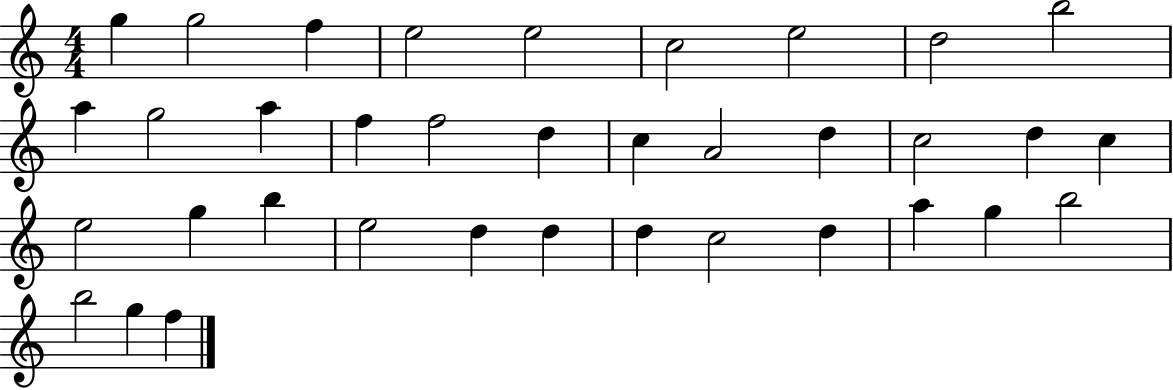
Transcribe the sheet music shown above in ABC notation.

X:1
T:
M:4/4
L:1/8
K:C
g2 g4 f2 | e4 e4 | c4 e4 | d4 b4 |
a2 g4 a2 | f2 f4 d2 | c2 A4 d2 | c4 d2 c2 |
e4 g2 b2 | e4 d2 d2 | d2 c4 d2 | a2 g2 b4 |
b4 g2 f2 |]